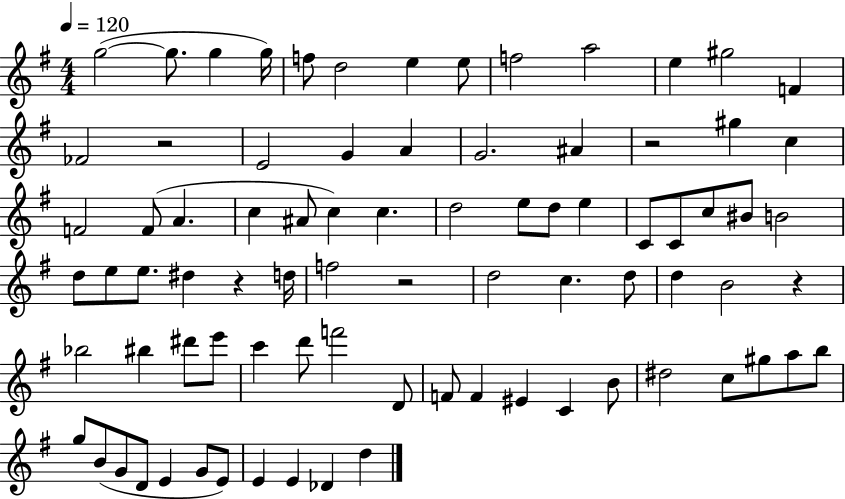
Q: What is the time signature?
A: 4/4